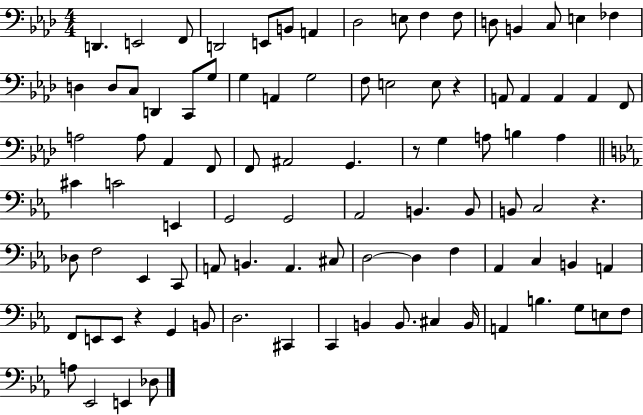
{
  \clef bass
  \numericTimeSignature
  \time 4/4
  \key aes \major
  d,4. e,2 f,8 | d,2 e,8 b,8 a,4 | des2 e8 f4 f8 | d8 b,4 c8 e4 fes4 | \break d4 d8 c8 d,4 c,8 g8 | g4 a,4 g2 | f8 e2 e8 r4 | a,8 a,4 a,4 a,4 f,8 | \break a2 a8 aes,4 f,8 | f,8 ais,2 g,4. | r8 g4 a8 b4 a4 | \bar "||" \break \key ees \major cis'4 c'2 e,4 | g,2 g,2 | aes,2 b,4. b,8 | b,8 c2 r4. | \break des8 f2 ees,4 c,8 | a,8 b,4. a,4. cis8 | d2~ d4 f4 | aes,4 c4 b,4 a,4 | \break f,8 e,8 e,8 r4 g,4 b,8 | d2. cis,4 | c,4 b,4 b,8. cis4 b,16 | a,4 b4. g8 e8 f8 | \break a8 ees,2 e,4 des8 | \bar "|."
}